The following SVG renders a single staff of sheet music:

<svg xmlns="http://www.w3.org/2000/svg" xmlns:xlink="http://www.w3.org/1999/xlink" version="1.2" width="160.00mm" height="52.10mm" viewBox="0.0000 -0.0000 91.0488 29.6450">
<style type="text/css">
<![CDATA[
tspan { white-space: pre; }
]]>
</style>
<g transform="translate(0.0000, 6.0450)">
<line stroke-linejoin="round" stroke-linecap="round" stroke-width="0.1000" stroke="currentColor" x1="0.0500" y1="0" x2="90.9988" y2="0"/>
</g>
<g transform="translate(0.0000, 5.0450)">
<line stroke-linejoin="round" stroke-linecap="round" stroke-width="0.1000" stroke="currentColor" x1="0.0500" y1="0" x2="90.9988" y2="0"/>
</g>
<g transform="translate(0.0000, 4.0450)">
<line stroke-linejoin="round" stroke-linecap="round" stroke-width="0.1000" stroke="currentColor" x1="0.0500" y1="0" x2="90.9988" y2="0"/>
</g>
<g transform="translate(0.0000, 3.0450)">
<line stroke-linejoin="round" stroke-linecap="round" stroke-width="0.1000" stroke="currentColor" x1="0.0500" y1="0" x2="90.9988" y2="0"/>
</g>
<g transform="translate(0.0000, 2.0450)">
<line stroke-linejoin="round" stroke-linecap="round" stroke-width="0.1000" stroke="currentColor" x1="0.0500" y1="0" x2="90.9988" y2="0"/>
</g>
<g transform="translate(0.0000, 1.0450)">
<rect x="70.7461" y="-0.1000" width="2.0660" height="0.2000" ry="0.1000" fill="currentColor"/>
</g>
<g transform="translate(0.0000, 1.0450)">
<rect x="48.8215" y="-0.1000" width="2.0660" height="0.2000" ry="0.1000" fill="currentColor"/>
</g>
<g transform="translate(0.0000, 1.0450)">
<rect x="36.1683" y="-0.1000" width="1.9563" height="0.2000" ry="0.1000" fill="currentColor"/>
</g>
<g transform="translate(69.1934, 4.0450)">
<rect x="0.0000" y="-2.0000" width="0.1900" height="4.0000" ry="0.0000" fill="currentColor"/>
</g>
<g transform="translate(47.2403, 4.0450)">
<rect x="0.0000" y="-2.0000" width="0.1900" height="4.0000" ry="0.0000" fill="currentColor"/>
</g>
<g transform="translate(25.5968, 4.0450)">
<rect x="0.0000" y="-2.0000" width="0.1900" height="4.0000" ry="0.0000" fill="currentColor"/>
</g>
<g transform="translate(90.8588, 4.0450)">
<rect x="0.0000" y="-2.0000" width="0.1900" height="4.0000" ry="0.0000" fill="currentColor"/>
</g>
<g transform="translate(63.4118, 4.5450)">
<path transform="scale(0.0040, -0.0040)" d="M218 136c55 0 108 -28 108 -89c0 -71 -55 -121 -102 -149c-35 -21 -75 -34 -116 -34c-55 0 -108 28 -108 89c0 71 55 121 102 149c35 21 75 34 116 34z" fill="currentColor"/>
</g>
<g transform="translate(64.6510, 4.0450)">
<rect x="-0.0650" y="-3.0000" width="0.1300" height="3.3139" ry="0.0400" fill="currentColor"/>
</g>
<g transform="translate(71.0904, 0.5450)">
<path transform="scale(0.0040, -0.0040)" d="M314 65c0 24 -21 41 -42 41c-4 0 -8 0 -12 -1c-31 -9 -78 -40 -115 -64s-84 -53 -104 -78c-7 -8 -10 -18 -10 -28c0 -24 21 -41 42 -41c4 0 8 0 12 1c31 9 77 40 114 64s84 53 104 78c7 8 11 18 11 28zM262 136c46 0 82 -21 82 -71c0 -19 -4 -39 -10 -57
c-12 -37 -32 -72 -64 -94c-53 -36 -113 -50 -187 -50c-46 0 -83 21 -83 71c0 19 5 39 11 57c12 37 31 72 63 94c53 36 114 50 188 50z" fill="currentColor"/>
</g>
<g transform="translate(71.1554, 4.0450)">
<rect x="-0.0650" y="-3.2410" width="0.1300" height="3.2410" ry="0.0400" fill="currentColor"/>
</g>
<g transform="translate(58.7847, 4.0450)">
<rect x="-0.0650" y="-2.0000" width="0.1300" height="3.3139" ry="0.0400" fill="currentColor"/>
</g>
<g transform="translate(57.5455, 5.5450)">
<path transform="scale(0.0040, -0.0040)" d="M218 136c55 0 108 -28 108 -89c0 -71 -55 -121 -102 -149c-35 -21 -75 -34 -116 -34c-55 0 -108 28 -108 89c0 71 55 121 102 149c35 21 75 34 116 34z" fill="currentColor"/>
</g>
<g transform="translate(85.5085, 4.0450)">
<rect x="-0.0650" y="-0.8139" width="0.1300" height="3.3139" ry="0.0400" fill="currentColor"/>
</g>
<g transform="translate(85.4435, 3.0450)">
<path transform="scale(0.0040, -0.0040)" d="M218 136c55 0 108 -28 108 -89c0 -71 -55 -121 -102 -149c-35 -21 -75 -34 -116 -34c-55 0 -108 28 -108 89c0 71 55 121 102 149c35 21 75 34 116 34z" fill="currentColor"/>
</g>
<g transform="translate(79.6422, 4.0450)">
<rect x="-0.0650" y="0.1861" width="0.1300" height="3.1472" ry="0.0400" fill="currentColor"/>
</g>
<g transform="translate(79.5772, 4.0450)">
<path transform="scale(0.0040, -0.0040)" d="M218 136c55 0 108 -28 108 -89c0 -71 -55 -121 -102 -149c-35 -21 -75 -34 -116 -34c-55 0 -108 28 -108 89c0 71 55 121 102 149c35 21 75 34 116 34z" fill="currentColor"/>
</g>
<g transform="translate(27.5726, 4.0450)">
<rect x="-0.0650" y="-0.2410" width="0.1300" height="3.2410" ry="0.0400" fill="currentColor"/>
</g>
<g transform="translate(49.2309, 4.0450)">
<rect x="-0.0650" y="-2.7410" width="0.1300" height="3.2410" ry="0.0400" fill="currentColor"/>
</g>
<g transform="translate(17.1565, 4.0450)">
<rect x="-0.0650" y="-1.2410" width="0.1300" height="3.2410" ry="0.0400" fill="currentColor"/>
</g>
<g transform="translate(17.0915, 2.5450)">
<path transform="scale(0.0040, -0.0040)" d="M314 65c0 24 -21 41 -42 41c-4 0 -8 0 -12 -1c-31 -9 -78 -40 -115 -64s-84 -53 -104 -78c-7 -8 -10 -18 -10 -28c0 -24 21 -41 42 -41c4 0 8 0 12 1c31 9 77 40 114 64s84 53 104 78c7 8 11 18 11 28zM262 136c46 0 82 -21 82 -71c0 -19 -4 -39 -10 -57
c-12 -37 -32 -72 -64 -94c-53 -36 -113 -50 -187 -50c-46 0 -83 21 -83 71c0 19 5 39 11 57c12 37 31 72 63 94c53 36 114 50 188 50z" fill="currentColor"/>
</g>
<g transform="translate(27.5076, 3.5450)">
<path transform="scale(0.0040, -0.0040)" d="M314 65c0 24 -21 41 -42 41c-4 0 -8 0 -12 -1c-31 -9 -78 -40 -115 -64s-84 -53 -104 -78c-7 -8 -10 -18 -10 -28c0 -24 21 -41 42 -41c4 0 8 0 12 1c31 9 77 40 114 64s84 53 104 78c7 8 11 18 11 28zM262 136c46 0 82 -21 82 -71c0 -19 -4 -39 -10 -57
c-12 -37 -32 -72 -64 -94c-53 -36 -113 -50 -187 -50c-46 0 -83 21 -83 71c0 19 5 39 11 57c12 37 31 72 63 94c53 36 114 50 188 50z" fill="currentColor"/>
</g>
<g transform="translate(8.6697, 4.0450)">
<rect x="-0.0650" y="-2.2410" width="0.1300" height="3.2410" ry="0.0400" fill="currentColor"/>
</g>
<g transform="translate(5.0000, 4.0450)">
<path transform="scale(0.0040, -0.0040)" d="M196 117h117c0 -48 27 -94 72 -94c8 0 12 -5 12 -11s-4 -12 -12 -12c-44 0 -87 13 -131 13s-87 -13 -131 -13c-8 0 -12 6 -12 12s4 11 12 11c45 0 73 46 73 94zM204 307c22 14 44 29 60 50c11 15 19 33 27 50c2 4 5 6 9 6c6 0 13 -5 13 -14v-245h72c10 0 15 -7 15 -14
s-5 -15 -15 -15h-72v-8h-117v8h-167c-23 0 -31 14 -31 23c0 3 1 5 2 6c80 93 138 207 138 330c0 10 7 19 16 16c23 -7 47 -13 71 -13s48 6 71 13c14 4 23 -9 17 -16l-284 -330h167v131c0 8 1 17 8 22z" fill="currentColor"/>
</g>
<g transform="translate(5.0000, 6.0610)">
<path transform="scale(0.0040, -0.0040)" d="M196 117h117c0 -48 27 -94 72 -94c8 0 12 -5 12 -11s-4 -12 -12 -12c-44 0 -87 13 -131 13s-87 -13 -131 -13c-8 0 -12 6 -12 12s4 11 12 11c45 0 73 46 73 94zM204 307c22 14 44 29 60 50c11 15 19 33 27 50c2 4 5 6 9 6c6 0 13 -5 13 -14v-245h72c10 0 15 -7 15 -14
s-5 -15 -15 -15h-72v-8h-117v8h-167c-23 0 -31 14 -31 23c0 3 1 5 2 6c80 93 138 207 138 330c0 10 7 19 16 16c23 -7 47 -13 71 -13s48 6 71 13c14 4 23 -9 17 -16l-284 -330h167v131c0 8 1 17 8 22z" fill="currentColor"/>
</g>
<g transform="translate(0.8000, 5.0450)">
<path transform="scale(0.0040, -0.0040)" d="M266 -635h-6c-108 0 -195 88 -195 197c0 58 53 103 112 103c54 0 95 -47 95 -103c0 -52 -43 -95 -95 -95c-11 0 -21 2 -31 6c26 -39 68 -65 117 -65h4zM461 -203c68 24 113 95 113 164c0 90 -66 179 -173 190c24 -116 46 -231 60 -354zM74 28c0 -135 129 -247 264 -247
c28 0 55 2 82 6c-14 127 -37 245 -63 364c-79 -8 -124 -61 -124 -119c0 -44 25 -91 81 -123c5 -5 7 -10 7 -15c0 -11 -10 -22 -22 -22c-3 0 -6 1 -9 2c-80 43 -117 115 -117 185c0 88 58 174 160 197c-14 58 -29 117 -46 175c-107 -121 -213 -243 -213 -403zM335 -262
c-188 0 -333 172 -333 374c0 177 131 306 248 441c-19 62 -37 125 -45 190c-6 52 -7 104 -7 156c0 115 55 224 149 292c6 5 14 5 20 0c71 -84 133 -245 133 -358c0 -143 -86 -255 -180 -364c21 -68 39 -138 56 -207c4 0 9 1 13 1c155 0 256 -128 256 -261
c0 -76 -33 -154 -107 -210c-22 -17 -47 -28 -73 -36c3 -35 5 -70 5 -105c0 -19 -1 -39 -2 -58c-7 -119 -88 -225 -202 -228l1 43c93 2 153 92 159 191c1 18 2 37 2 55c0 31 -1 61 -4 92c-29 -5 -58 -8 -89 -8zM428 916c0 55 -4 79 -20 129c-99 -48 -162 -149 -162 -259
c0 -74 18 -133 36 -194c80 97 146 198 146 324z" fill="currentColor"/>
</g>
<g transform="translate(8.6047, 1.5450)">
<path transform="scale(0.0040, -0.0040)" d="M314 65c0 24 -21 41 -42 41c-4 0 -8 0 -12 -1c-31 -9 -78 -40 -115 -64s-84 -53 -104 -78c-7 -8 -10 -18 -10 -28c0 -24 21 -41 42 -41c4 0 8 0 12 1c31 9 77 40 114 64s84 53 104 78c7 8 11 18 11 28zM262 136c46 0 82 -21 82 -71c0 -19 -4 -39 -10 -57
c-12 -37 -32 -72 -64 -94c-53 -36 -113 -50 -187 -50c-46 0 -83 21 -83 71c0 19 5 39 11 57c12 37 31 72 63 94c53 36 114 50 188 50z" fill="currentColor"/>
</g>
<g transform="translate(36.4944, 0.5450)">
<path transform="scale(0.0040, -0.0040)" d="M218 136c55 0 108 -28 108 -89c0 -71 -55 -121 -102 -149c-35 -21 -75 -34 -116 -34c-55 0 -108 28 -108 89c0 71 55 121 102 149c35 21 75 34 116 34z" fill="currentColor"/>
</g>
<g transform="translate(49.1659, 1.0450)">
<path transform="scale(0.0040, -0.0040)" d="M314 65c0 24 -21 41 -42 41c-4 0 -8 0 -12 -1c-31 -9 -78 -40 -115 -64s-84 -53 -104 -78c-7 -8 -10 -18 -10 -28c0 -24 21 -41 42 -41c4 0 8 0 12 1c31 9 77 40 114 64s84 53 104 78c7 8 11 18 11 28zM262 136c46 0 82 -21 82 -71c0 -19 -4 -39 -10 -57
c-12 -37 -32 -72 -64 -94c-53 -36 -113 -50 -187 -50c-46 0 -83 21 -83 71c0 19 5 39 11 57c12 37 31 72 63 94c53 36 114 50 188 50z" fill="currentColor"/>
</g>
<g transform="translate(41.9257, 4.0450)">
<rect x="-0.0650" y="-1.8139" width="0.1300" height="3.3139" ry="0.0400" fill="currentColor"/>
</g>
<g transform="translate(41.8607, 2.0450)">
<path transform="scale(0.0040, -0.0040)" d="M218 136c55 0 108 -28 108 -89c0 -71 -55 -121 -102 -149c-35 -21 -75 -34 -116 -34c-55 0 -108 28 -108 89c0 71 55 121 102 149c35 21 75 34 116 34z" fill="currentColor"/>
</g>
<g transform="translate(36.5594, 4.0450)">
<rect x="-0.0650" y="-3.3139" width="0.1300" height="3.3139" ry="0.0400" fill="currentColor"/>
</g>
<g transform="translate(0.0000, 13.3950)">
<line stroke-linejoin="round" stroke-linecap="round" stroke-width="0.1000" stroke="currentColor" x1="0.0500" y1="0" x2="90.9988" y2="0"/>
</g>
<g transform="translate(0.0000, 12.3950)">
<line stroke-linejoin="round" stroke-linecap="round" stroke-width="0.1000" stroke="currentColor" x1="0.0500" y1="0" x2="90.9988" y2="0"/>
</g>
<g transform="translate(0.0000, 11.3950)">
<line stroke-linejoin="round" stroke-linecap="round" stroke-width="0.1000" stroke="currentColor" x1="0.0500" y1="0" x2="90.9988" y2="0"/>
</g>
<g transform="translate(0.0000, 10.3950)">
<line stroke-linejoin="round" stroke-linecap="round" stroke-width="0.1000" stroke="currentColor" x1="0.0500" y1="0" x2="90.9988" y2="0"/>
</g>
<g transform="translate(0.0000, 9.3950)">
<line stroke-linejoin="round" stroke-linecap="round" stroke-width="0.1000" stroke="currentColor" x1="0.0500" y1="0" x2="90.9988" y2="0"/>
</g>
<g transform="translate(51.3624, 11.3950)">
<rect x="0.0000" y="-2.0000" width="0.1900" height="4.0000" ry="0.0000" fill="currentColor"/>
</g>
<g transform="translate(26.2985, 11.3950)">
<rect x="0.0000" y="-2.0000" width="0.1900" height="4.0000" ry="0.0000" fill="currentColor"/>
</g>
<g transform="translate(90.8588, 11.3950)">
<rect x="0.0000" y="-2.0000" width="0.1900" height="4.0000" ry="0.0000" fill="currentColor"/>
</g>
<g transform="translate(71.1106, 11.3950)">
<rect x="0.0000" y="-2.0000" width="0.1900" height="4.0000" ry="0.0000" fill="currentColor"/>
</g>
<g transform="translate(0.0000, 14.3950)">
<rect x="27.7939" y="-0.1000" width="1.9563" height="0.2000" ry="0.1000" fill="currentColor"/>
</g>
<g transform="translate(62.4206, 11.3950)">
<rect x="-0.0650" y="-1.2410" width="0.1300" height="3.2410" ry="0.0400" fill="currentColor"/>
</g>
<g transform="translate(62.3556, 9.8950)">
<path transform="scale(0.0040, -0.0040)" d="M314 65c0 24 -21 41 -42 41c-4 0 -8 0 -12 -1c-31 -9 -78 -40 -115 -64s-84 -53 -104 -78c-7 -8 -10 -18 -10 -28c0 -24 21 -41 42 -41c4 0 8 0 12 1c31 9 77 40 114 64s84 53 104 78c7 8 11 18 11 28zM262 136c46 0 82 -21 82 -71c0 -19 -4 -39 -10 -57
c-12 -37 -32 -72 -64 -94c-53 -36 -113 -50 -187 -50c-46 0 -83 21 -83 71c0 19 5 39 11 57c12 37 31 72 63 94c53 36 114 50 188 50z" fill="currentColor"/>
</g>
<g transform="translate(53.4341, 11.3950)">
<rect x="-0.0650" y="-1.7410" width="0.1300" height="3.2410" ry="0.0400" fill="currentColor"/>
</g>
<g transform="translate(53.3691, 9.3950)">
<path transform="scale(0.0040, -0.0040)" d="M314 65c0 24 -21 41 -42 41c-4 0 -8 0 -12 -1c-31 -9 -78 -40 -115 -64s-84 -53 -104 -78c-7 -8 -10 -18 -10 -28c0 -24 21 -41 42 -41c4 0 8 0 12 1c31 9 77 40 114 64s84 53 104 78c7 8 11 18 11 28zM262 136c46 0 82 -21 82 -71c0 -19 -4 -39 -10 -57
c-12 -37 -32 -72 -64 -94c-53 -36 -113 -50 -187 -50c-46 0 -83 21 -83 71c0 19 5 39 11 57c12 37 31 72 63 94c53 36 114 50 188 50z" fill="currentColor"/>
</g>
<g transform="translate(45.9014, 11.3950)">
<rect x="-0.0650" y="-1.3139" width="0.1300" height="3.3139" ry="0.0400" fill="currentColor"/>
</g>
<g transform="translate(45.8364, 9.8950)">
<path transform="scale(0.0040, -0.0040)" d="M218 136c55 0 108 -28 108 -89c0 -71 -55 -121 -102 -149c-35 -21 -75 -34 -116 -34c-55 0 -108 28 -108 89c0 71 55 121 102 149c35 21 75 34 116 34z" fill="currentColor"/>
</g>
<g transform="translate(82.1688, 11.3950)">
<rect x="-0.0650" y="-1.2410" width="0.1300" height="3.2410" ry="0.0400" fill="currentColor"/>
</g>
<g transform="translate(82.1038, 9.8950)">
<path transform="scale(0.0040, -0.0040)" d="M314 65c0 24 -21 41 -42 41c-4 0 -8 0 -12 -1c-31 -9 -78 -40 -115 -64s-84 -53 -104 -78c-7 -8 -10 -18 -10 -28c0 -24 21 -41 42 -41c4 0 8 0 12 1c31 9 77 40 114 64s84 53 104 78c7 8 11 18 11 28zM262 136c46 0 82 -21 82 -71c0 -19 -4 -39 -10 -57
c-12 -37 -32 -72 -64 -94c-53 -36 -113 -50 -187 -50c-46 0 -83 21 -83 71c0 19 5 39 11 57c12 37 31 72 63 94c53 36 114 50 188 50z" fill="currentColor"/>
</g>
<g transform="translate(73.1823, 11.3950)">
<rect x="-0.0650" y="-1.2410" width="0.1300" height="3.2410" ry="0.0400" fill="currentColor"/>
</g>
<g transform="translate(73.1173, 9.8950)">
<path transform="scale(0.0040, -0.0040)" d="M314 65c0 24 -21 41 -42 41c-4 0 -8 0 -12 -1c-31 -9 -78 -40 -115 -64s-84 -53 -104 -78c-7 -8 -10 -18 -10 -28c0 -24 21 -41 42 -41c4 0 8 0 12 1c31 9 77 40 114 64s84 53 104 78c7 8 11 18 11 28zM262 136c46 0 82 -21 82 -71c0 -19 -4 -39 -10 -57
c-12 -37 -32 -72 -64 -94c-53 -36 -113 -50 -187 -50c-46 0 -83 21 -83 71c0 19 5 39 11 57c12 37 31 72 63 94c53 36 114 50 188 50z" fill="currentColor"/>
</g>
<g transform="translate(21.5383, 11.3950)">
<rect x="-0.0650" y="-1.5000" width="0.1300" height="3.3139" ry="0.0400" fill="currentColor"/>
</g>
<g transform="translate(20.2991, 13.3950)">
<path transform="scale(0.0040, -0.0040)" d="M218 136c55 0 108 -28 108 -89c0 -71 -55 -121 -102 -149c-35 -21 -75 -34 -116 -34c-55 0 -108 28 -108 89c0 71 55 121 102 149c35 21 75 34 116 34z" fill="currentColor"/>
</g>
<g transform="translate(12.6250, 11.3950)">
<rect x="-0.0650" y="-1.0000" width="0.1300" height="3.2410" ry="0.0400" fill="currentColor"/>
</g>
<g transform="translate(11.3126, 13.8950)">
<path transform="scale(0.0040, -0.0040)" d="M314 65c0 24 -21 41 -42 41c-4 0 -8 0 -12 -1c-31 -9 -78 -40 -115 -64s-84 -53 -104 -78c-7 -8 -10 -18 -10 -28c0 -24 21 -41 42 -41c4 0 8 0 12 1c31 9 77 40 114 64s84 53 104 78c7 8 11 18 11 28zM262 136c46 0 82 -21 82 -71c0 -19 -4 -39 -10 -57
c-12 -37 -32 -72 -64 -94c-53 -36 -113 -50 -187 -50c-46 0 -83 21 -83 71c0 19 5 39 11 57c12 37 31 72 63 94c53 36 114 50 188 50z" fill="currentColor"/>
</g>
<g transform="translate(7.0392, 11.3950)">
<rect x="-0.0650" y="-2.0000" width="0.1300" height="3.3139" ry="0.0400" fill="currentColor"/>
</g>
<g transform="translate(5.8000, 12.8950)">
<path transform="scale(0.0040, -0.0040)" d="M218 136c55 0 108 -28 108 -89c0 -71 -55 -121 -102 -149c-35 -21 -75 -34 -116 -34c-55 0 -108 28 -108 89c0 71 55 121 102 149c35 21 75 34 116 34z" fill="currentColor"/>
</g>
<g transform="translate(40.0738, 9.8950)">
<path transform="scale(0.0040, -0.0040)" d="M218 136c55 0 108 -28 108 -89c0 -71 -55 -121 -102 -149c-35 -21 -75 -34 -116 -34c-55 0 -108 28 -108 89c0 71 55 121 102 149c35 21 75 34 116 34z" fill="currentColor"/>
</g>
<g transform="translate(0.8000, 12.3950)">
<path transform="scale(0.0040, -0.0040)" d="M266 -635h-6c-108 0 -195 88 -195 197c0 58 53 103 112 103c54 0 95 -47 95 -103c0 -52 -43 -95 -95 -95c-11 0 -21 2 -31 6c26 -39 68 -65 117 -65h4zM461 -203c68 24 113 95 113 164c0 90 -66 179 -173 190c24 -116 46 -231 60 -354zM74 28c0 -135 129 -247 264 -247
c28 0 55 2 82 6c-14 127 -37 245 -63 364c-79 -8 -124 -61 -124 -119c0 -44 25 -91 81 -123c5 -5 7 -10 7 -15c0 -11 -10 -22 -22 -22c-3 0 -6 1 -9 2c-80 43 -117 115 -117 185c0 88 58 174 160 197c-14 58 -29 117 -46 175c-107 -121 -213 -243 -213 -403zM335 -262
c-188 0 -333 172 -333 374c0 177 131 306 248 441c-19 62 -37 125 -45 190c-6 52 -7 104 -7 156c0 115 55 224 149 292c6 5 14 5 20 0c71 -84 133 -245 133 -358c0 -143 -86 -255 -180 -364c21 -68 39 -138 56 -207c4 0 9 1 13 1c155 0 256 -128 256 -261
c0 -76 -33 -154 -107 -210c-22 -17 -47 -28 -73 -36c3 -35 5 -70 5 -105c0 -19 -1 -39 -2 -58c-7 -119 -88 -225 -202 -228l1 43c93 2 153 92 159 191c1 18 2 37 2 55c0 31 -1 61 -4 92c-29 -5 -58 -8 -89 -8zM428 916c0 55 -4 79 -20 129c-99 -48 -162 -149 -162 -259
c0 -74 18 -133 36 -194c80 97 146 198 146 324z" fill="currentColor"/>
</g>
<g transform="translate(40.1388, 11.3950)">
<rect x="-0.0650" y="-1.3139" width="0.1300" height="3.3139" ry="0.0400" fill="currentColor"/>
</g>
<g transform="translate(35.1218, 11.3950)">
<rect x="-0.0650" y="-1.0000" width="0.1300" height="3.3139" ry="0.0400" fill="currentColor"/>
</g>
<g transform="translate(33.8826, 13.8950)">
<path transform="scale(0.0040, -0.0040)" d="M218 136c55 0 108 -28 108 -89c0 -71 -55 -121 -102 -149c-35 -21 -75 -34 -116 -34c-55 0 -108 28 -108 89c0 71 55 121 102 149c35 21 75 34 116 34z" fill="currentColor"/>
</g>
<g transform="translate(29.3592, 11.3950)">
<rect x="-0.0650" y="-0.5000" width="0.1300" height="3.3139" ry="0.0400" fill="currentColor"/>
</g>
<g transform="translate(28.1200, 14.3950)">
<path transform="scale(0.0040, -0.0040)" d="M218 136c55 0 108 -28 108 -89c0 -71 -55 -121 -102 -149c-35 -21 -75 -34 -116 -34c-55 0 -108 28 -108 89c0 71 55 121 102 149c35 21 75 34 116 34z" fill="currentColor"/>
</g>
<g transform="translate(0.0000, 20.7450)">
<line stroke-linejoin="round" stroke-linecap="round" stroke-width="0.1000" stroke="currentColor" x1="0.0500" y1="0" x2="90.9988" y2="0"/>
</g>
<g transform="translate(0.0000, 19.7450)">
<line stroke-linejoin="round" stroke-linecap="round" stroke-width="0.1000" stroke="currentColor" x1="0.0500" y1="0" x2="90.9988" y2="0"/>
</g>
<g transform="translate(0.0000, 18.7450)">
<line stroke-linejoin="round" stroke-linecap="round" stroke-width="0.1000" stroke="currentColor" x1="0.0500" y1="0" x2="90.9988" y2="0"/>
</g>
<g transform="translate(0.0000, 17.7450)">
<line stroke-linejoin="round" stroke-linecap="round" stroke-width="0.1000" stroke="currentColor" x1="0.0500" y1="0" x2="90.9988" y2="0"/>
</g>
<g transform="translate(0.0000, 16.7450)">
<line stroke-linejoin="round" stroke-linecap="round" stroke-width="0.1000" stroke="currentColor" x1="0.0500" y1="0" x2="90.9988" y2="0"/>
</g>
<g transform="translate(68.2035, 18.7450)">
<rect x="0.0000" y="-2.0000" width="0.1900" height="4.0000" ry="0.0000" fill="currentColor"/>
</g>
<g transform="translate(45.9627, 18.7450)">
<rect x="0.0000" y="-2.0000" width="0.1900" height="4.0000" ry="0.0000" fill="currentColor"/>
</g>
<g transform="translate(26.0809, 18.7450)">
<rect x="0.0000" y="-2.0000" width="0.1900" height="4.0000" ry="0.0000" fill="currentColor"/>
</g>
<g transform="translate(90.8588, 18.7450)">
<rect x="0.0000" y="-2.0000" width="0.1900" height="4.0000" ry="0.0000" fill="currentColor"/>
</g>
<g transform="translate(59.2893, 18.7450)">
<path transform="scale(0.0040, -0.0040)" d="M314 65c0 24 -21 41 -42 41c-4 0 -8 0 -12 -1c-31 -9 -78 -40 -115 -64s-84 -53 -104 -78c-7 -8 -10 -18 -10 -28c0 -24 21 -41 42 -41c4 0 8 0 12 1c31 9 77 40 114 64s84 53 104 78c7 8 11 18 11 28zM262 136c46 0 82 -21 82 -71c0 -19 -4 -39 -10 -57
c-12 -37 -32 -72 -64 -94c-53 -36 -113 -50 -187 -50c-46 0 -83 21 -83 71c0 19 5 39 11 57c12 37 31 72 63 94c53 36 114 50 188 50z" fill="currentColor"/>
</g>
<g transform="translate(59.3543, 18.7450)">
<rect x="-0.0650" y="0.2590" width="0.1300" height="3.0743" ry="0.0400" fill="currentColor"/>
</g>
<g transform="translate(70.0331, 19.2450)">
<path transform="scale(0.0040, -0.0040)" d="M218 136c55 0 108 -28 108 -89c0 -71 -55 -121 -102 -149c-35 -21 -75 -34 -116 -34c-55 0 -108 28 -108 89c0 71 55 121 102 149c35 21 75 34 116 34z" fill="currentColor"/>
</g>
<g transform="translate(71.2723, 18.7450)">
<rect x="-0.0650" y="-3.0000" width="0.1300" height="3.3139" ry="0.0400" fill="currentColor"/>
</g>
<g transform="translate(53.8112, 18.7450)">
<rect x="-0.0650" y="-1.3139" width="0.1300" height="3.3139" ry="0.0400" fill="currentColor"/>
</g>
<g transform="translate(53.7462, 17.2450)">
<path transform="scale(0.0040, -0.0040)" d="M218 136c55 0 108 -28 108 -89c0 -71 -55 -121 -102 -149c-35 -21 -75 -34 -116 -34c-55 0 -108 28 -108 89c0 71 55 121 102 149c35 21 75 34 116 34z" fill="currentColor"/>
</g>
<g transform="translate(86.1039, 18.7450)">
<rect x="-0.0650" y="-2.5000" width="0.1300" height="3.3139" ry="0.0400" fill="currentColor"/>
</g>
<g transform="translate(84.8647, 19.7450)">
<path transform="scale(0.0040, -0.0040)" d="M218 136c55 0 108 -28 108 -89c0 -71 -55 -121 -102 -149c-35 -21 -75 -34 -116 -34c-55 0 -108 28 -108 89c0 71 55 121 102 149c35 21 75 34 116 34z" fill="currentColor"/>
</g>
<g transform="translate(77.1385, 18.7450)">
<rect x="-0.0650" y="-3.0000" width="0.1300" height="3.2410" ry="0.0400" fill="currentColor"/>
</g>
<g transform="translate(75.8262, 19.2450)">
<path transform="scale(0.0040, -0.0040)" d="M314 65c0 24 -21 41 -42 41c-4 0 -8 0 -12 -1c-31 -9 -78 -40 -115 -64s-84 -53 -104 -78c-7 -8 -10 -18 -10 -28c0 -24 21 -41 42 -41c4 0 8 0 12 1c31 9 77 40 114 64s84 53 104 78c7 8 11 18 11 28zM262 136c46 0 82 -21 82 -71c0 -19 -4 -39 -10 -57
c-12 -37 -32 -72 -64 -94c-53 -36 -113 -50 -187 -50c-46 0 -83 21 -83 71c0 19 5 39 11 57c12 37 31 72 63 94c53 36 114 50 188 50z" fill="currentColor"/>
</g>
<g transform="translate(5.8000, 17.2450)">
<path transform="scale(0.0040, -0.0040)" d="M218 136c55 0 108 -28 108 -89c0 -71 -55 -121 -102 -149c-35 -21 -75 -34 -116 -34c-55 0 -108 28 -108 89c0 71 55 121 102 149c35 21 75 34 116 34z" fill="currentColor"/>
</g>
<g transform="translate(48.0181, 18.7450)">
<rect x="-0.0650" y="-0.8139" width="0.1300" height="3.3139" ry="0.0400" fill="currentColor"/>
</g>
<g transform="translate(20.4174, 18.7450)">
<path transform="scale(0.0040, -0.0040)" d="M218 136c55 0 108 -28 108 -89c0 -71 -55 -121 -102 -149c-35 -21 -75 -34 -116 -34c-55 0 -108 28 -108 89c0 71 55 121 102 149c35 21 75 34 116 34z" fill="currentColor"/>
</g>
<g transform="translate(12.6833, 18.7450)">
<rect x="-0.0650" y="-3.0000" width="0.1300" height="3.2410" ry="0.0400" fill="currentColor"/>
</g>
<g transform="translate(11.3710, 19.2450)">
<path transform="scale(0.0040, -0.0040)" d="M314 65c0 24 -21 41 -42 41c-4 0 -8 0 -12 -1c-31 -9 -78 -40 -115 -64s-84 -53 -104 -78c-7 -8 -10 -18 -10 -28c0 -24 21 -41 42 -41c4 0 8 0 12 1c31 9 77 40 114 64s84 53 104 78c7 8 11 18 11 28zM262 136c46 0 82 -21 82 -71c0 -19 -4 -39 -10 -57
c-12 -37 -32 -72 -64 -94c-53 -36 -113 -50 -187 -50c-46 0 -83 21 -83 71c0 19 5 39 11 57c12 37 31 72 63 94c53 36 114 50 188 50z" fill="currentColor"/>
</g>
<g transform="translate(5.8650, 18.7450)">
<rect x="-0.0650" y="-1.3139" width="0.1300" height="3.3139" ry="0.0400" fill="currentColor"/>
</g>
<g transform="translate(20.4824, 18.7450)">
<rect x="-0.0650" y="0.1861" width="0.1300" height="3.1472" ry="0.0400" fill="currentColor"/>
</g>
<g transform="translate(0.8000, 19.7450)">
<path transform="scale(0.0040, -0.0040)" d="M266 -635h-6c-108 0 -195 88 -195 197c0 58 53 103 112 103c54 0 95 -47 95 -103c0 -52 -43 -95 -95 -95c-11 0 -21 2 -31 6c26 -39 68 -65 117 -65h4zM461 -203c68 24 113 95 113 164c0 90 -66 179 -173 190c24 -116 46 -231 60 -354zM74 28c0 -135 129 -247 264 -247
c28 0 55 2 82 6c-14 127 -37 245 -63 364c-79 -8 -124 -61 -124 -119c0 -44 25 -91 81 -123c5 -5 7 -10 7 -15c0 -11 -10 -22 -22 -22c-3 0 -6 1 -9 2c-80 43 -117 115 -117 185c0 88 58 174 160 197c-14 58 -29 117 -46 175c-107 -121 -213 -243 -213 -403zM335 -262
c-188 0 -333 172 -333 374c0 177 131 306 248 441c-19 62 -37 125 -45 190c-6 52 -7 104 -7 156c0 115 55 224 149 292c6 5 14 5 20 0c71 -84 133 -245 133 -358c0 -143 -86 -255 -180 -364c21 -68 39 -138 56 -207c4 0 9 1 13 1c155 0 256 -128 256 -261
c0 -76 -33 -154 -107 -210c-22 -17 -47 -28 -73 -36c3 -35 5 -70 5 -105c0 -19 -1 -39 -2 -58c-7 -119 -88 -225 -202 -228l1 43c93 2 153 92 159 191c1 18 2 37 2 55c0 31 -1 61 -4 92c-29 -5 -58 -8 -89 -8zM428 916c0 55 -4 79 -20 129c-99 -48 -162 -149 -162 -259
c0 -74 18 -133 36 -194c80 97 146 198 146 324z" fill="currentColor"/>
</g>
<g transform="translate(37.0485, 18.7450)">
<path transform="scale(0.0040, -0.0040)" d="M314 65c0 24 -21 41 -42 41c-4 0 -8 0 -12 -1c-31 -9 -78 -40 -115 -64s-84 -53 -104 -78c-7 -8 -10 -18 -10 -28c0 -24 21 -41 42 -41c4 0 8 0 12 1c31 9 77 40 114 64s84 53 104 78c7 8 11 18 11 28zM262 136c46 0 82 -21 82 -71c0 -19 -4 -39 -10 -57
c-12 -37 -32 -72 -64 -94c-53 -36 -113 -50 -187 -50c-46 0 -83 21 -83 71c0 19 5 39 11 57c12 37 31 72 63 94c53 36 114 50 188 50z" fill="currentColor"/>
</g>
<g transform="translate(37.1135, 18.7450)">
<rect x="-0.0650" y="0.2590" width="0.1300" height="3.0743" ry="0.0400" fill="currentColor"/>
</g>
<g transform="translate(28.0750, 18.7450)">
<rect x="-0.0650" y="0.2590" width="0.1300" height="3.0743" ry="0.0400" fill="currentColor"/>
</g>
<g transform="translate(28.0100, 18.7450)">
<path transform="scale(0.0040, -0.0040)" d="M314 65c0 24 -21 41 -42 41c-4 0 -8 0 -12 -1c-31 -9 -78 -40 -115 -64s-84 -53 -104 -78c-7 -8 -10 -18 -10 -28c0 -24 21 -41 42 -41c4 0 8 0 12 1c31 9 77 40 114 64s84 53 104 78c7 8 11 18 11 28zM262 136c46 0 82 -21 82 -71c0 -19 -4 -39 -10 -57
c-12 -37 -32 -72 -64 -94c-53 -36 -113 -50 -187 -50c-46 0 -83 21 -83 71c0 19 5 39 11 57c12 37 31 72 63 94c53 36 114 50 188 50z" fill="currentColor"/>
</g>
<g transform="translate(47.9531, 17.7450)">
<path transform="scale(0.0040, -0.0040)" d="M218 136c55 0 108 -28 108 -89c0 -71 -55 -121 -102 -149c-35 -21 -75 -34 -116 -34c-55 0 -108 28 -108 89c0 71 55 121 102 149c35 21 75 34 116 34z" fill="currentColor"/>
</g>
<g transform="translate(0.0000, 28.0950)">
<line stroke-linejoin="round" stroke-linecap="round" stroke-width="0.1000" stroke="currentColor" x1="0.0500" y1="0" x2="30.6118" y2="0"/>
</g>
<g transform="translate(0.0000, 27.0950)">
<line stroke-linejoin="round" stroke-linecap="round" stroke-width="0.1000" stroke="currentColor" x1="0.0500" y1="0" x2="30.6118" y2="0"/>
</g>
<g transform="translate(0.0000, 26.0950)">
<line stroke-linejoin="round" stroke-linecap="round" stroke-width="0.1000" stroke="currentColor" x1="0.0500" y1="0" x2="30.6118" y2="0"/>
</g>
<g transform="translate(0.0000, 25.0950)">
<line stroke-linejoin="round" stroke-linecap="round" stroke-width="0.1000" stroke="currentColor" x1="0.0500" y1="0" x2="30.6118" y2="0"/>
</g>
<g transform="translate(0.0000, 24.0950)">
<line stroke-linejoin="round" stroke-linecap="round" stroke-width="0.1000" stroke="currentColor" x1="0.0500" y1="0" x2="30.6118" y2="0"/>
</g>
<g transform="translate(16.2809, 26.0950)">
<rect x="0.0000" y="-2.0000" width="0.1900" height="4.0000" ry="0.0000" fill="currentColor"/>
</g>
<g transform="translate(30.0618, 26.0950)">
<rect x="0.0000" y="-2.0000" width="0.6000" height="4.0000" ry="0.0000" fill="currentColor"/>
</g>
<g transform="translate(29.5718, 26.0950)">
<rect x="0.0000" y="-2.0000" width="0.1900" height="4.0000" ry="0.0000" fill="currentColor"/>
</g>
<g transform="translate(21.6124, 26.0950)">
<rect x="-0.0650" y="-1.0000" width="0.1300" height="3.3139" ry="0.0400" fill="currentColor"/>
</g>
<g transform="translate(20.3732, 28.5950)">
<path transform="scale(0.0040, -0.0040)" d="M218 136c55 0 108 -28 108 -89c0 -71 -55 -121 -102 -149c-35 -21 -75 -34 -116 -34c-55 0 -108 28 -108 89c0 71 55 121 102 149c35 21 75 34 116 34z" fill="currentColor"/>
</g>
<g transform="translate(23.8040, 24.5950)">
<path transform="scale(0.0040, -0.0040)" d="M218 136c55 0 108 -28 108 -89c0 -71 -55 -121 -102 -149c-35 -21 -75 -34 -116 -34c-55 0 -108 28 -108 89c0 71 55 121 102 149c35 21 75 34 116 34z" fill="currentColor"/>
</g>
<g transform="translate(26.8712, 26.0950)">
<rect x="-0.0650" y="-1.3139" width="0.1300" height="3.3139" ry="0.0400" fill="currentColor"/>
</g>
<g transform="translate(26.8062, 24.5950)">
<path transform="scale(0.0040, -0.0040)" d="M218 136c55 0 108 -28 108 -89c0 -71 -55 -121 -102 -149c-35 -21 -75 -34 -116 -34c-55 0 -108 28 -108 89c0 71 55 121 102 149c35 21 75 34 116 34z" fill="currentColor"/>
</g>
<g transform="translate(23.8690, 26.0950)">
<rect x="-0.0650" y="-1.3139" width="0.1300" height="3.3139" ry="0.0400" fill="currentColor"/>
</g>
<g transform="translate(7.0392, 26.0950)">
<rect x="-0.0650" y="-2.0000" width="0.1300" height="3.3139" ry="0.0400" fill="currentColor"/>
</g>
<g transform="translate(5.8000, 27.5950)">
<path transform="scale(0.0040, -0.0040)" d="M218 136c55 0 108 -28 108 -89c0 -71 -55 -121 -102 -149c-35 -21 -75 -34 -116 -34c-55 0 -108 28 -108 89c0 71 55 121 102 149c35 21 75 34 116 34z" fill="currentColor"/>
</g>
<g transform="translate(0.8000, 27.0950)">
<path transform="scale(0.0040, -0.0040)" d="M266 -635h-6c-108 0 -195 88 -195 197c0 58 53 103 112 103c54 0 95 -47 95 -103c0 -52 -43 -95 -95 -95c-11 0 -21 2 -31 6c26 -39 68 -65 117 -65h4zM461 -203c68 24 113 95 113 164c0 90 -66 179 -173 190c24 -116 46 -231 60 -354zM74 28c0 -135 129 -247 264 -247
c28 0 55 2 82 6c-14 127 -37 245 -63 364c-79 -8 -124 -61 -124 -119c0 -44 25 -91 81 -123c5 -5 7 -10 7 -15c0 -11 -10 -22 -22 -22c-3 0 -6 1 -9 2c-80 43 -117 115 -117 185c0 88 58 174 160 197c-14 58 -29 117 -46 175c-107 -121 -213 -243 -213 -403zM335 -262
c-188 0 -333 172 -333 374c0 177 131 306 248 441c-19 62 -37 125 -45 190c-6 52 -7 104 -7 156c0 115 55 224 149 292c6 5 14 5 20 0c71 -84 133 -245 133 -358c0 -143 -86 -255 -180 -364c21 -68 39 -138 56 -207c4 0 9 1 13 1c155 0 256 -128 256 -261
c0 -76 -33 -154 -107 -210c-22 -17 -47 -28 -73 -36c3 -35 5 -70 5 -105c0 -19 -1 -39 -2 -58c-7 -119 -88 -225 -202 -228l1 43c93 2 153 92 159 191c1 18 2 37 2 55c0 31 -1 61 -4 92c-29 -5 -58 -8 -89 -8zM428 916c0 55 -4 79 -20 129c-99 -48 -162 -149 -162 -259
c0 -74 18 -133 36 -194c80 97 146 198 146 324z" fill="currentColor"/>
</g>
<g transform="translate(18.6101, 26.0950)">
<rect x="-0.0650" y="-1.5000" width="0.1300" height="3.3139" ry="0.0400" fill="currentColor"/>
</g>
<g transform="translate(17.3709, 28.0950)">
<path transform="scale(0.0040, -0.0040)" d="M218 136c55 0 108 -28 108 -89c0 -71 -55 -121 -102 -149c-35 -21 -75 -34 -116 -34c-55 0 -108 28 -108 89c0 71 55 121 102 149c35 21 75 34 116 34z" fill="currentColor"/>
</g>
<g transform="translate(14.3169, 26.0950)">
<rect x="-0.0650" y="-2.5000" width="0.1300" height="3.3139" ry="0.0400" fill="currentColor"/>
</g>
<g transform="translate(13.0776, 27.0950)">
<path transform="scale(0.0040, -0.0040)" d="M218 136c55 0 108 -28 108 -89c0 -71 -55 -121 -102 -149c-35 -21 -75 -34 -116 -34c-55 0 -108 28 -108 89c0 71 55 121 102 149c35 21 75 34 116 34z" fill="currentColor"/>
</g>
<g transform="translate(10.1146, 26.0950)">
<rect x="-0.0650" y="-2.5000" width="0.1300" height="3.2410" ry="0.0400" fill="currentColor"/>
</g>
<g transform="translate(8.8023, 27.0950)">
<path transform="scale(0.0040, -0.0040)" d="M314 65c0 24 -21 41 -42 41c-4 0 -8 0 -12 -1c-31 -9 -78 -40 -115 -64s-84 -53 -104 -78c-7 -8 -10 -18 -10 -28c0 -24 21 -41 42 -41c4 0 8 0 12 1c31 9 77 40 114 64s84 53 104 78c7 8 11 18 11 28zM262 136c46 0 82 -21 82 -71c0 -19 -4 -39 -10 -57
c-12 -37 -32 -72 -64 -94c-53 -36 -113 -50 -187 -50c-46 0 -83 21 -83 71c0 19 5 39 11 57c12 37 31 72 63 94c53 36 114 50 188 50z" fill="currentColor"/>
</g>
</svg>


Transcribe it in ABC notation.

X:1
T:
M:4/4
L:1/8
K:C
g4 e4 | c4 b2 f2 | a4 F2 A2 | b4 B2 d2 |
F2 D4 E2 | C2 D2 e2 e2 | f4 e4 | e4 e4 |
e2 A4 B2 | B4 B4 | d2 e2 B4 | A2 A4 G2 |
F2 G4 G2 | E2 D2 e2 e2 |]